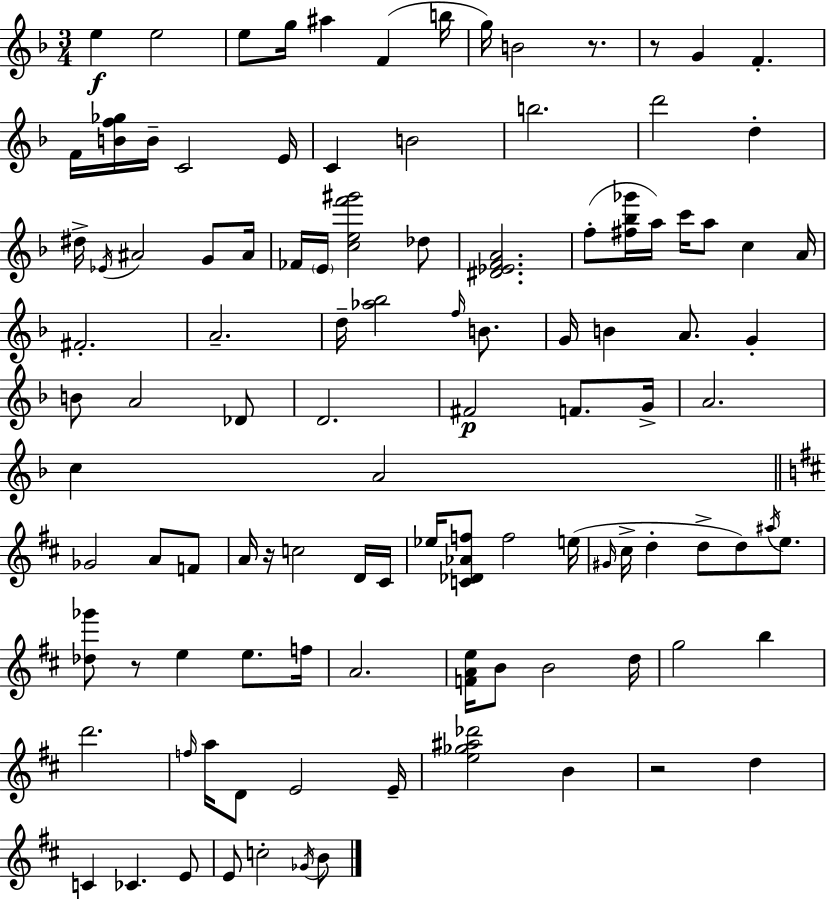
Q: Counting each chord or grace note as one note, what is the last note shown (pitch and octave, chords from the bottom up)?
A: B4